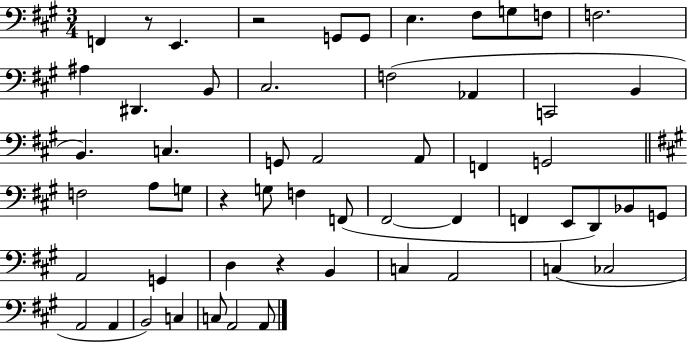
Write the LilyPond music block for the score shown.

{
  \clef bass
  \numericTimeSignature
  \time 3/4
  \key a \major
  f,4 r8 e,4. | r2 g,8 g,8 | e4. fis8 g8 f8 | f2. | \break ais4 dis,4. b,8 | cis2. | f2( aes,4 | c,2 b,4 | \break b,4.) c4. | g,8 a,2 a,8 | f,4 g,2 | \bar "||" \break \key a \major f2 a8 g8 | r4 g8 f4 f,8( | fis,2~ fis,4 | f,4 e,8 d,8) bes,8 g,8 | \break a,2 g,4 | d4 r4 b,4 | c4 a,2 | c4( ces2 | \break a,2 a,4 | b,2) c4 | c8 a,2 a,8 | \bar "|."
}